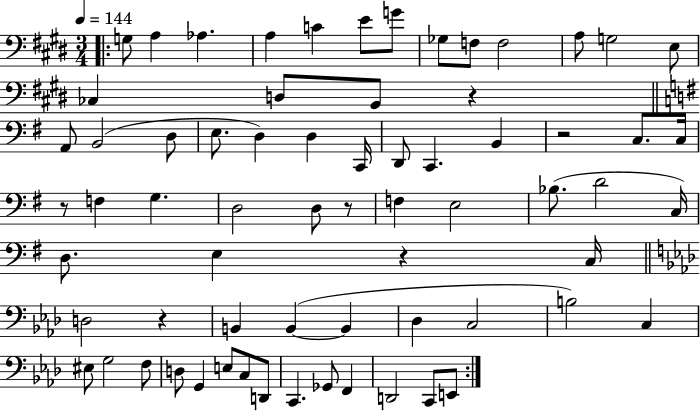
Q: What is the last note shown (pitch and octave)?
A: E2